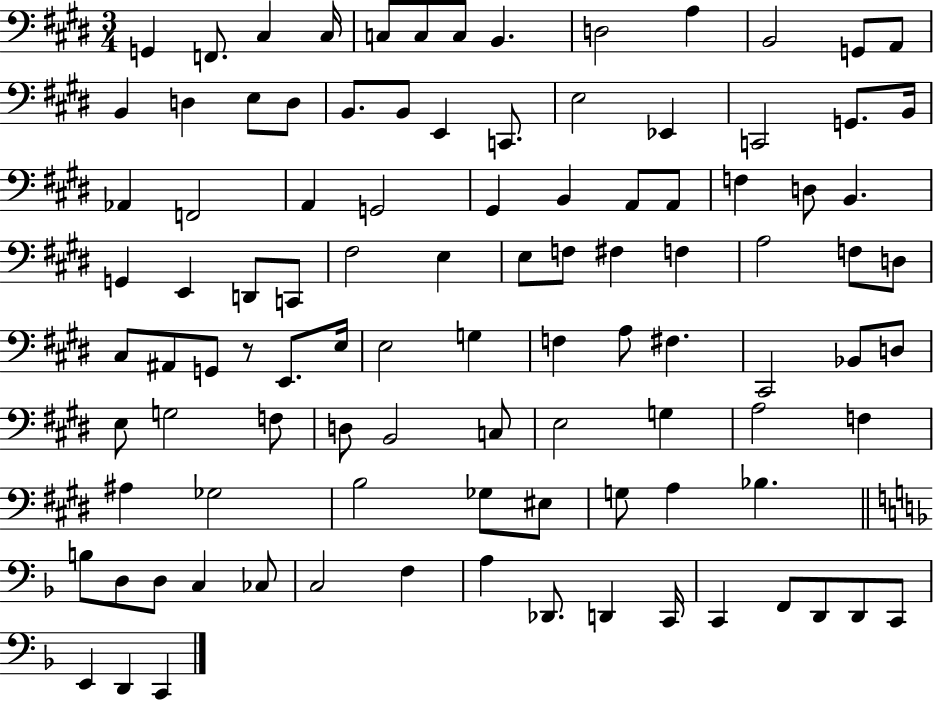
{
  \clef bass
  \numericTimeSignature
  \time 3/4
  \key e \major
  g,4 f,8. cis4 cis16 | c8 c8 c8 b,4. | d2 a4 | b,2 g,8 a,8 | \break b,4 d4 e8 d8 | b,8. b,8 e,4 c,8. | e2 ees,4 | c,2 g,8. b,16 | \break aes,4 f,2 | a,4 g,2 | gis,4 b,4 a,8 a,8 | f4 d8 b,4. | \break g,4 e,4 d,8 c,8 | fis2 e4 | e8 f8 fis4 f4 | a2 f8 d8 | \break cis8 ais,8 g,8 r8 e,8. e16 | e2 g4 | f4 a8 fis4. | cis,2 bes,8 d8 | \break e8 g2 f8 | d8 b,2 c8 | e2 g4 | a2 f4 | \break ais4 ges2 | b2 ges8 eis8 | g8 a4 bes4. | \bar "||" \break \key d \minor b8 d8 d8 c4 ces8 | c2 f4 | a4 des,8. d,4 c,16 | c,4 f,8 d,8 d,8 c,8 | \break e,4 d,4 c,4 | \bar "|."
}